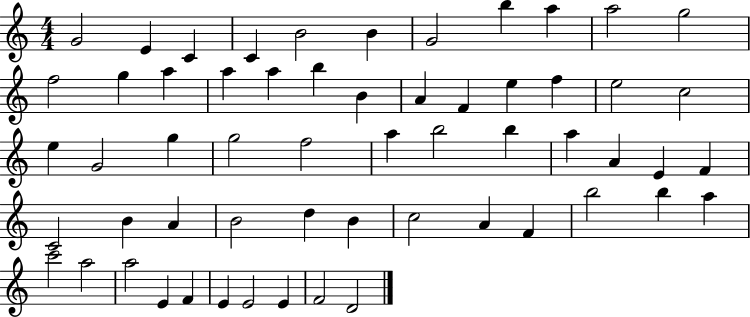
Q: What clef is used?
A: treble